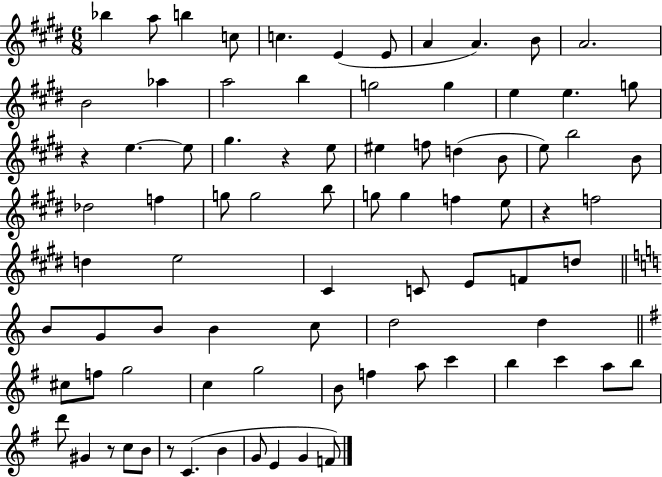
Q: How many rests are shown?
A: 5